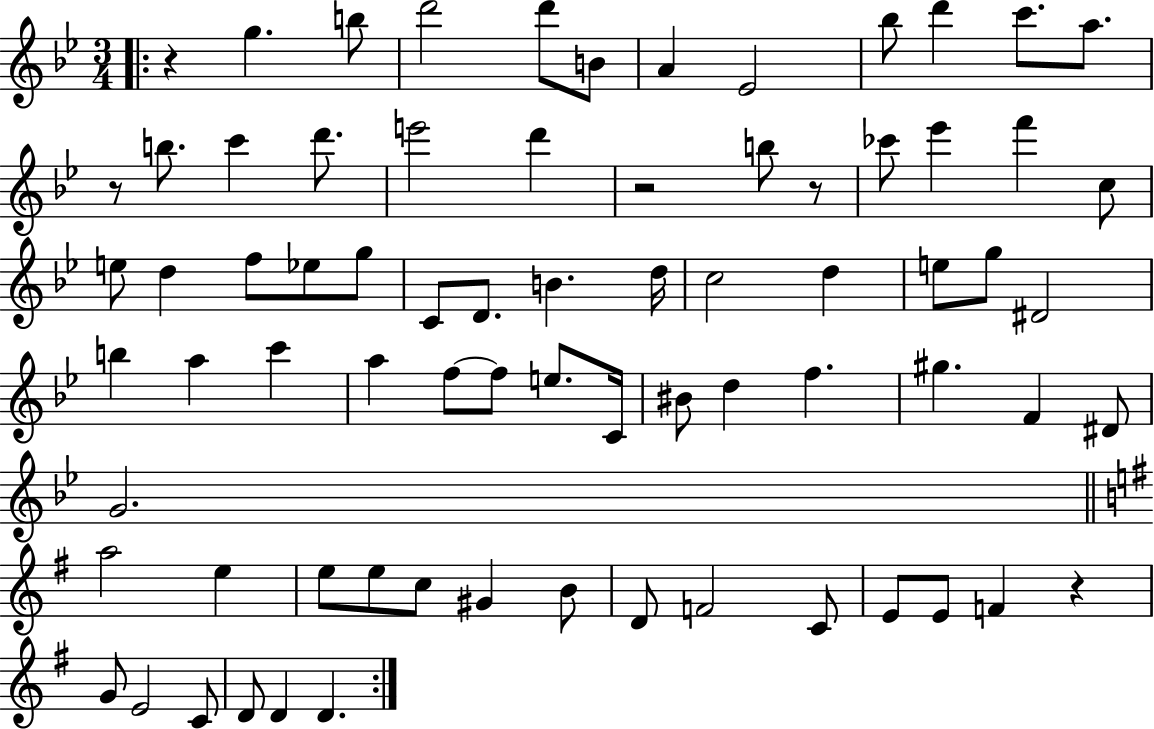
X:1
T:
M:3/4
L:1/8
K:Bb
|: z2 g3 =b | d'4 d' =B | A2 E4 | b d'2 c'3/2 a3/2 |
z =b3/2 c'2 d'3/2 | =e'4 d'2 | z4 =b z | _c' e'2 f'2 =c |
=e d2 f _e g | C D3/2 =B3 d/2 | c4 d2 | =e g ^D4 |
=b2 a2 c'2 | a2 f- f =e3/2 C/2 | ^B d2 f3 | ^g3 F2 ^D |
G6 ||
K:G
a4 e2 | e e c ^G2 B | D =F4 C | E E =F2 z2 |
G E4 C | D D2 D3 :|